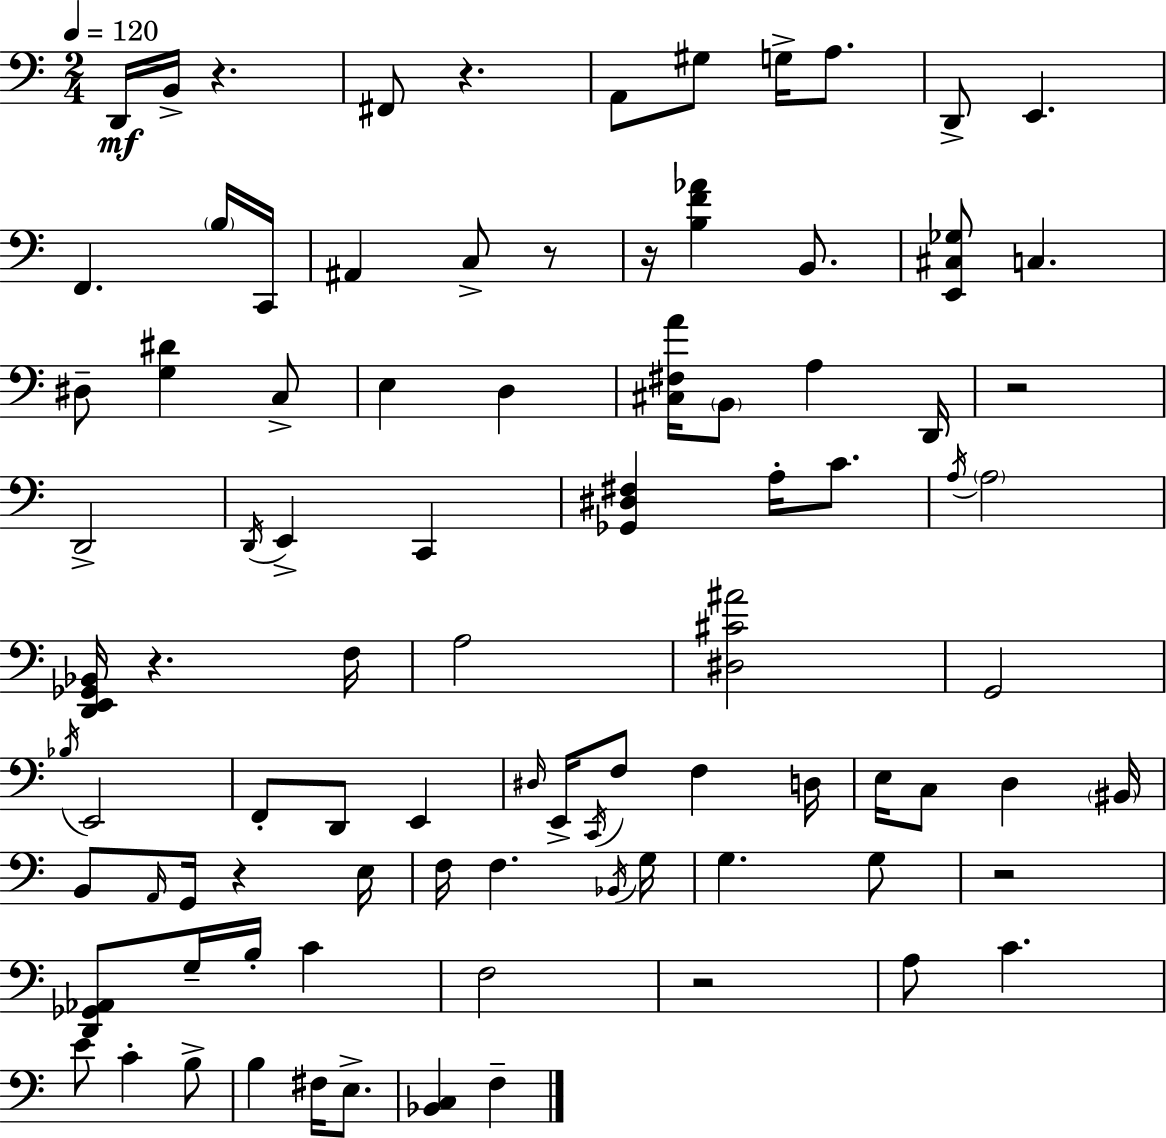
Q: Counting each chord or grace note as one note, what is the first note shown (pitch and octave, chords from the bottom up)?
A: D2